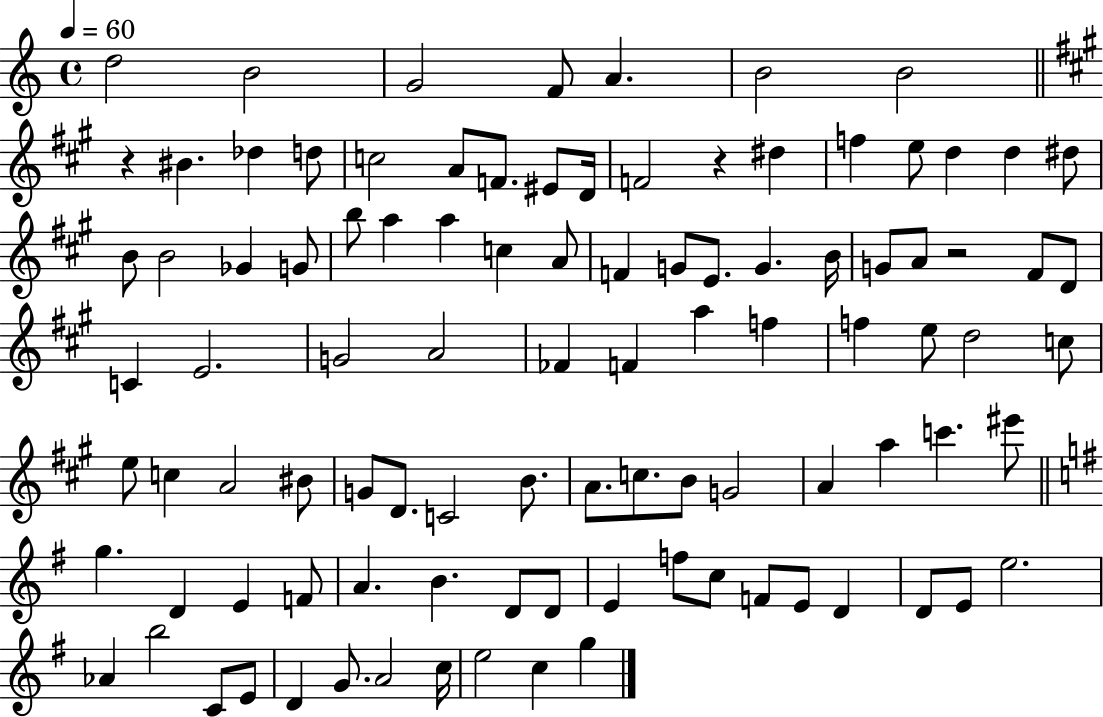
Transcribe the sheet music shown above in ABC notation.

X:1
T:
M:C
L:1/8
Q:1/4=60
K:C
d4 B4 | G4 F A3 | B4 B4 ||
K:A
z2 ^B3 _d2 =d | =c4 A =F3/2 ^E D/2 | =F4 z2 ^d2 | =f2 e d2 d2 ^d |
B B4 _G2 =G | b a2 a2 =c2 A | =F2 =G E3/2 =G3 B/2 | =G A z4 F D |
=C2 E6 | =G4 A4 | _F2 =F2 a2 =f2 | =f2 e d4 =c |
e =c2 A4 ^B | =G D3/2 =C4 B3/2 | A3/2 =c3/2 B =G4 | A2 a2 =c'3 ^e' ||
K:G
g3 D2 E2 =F | A3 B3 D D | E2 =f c =F E D2 | D E e6 |
_A2 b4 C E | D2 G3/2 A4 c/2 | e4 c2 g2 |]